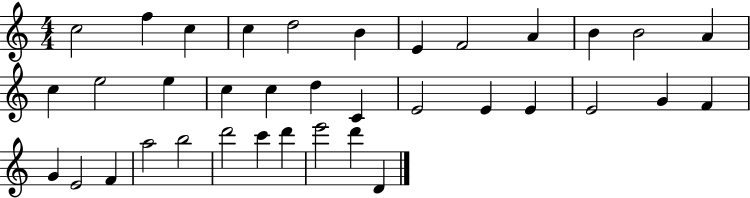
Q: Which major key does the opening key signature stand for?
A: C major